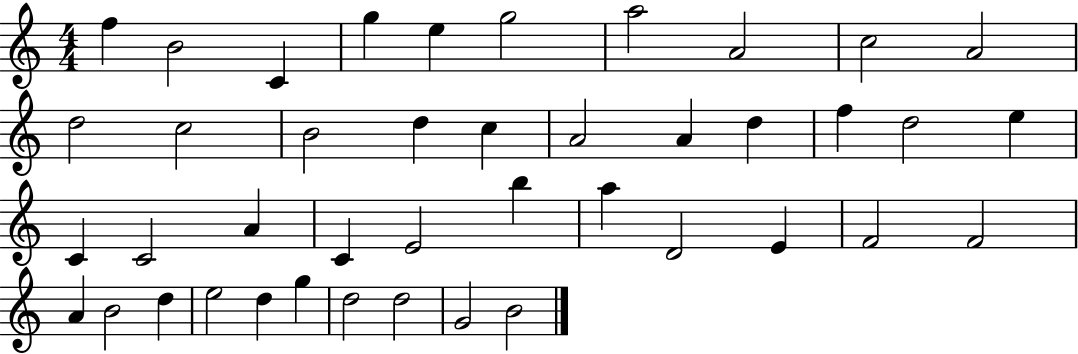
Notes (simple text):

F5/q B4/h C4/q G5/q E5/q G5/h A5/h A4/h C5/h A4/h D5/h C5/h B4/h D5/q C5/q A4/h A4/q D5/q F5/q D5/h E5/q C4/q C4/h A4/q C4/q E4/h B5/q A5/q D4/h E4/q F4/h F4/h A4/q B4/h D5/q E5/h D5/q G5/q D5/h D5/h G4/h B4/h